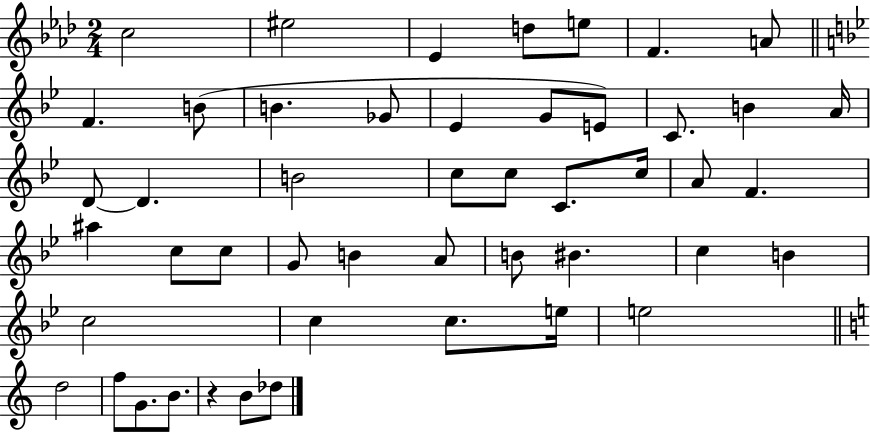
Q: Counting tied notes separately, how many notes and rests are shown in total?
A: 48